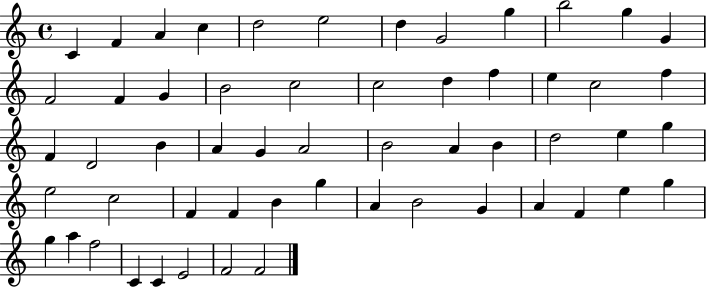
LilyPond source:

{
  \clef treble
  \time 4/4
  \defaultTimeSignature
  \key c \major
  c'4 f'4 a'4 c''4 | d''2 e''2 | d''4 g'2 g''4 | b''2 g''4 g'4 | \break f'2 f'4 g'4 | b'2 c''2 | c''2 d''4 f''4 | e''4 c''2 f''4 | \break f'4 d'2 b'4 | a'4 g'4 a'2 | b'2 a'4 b'4 | d''2 e''4 g''4 | \break e''2 c''2 | f'4 f'4 b'4 g''4 | a'4 b'2 g'4 | a'4 f'4 e''4 g''4 | \break g''4 a''4 f''2 | c'4 c'4 e'2 | f'2 f'2 | \bar "|."
}